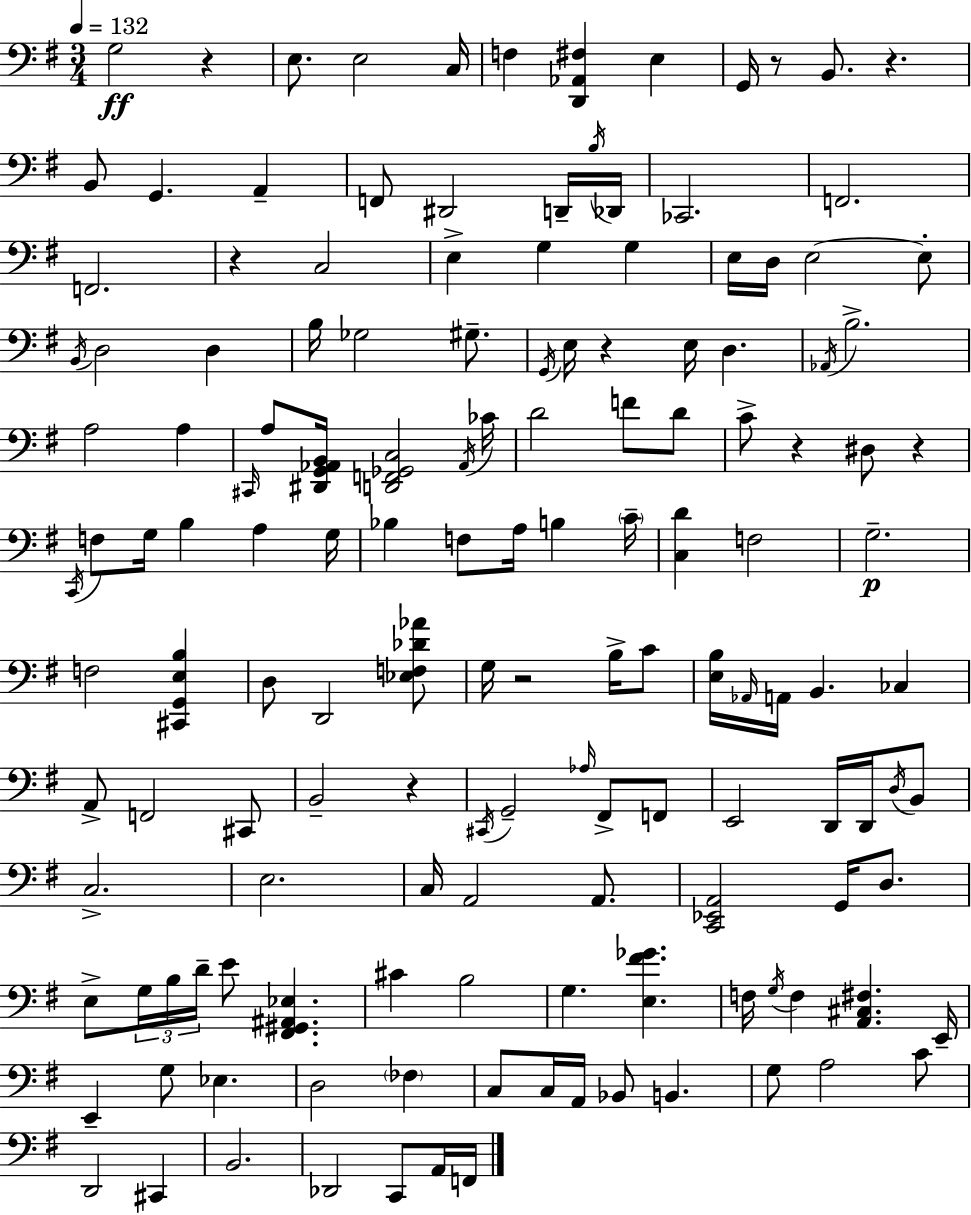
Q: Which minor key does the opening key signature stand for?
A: E minor